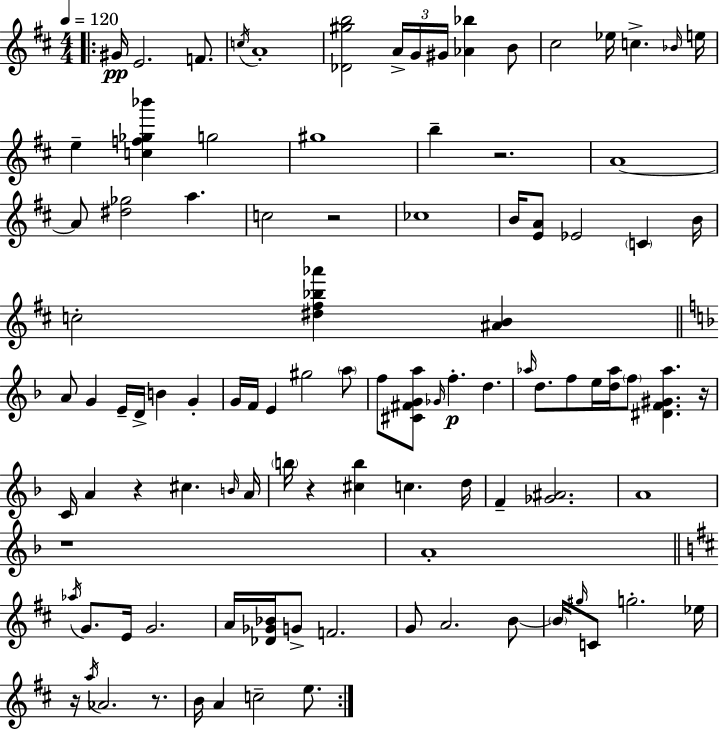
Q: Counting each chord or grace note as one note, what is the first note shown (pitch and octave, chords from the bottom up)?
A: G#4